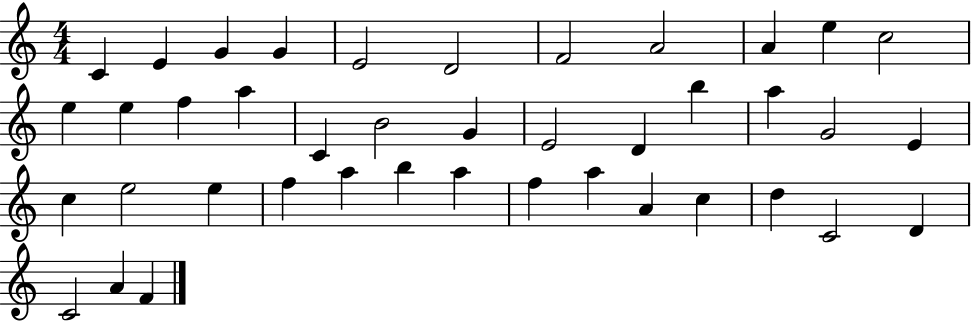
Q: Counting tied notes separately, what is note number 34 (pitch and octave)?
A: A4